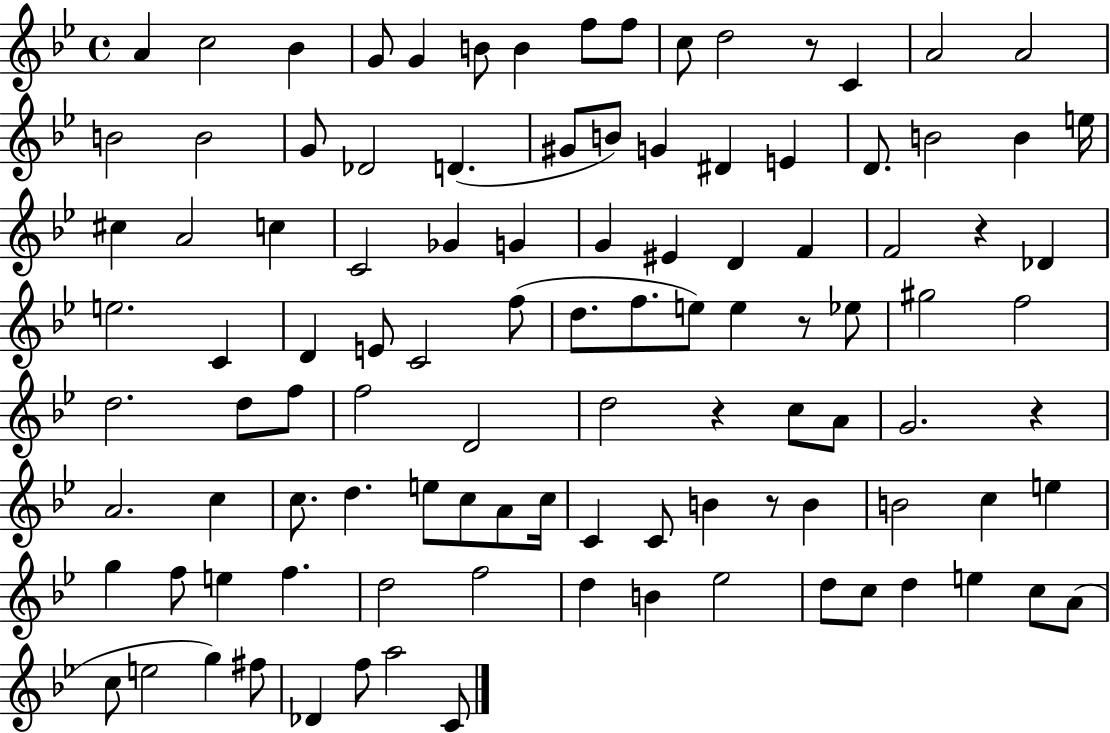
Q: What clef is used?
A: treble